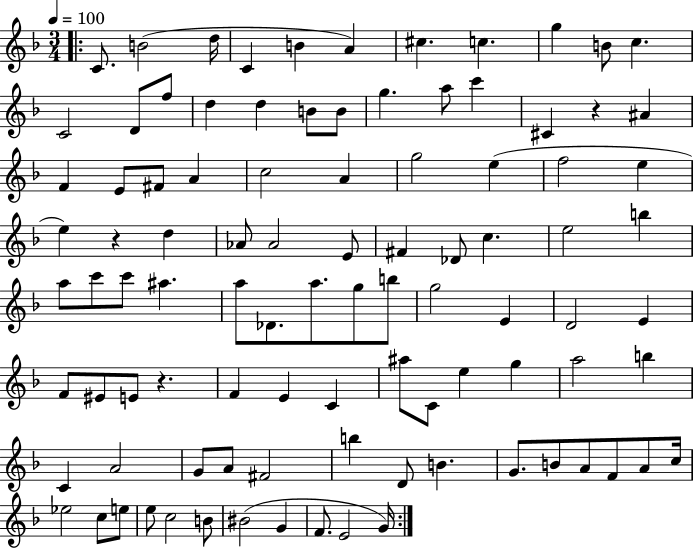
X:1
T:
M:3/4
L:1/8
Q:1/4=100
K:F
|: C3/2 (=B4 d/2 | C2 =B2 A2) | ^c3 =c3 | g2 =B c3 |
C4 D f | d2 d2 =B =B | g3 a c'2 | ^C2 z2 ^A2 |
F2 E ^F A2 | c4 A2 | g4 (e2 | f4 e2 |
e2) z2 d2 | _A _A4 E | ^F2 _D c3 | e4 =b2 |
a c' c' ^a3 | a _D3/2 a3/2 g =b | g4 E2 | D4 E2 |
F ^E =E z3 | F2 E2 C2 | ^a C e2 g2 | a4 =b2 |
C2 A4 | G A ^F4 | =b2 D =B3 | G3/2 =B A F A c/2 |
_e4 c =e | e c4 =B | (^B4 G2 | F3/2 E4 G/2) :|